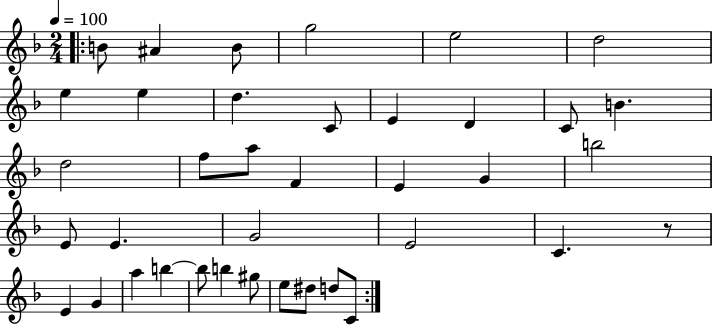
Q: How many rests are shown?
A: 1